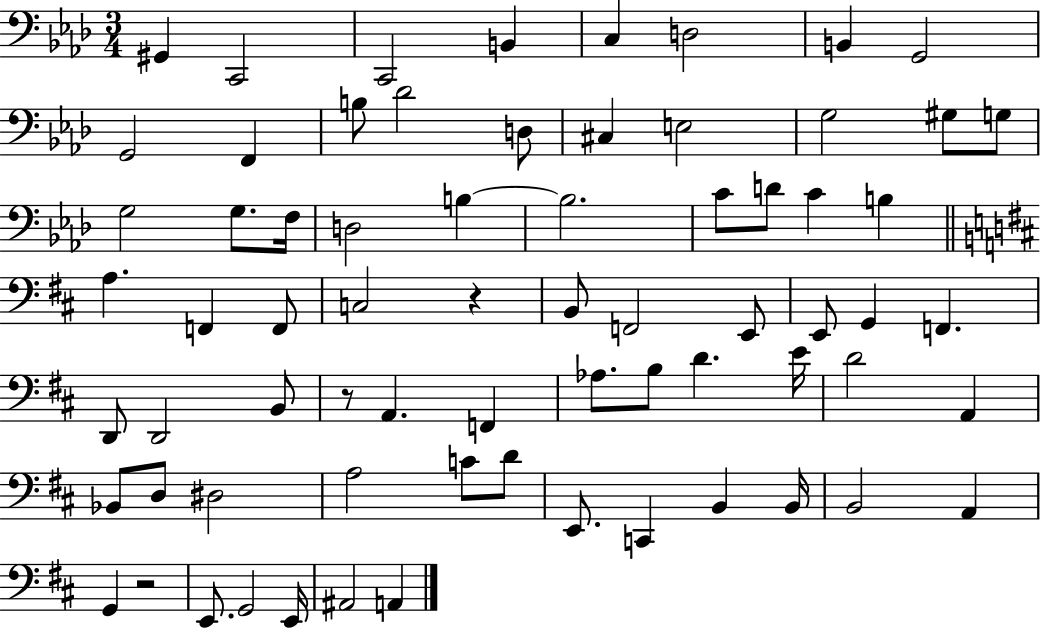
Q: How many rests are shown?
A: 3